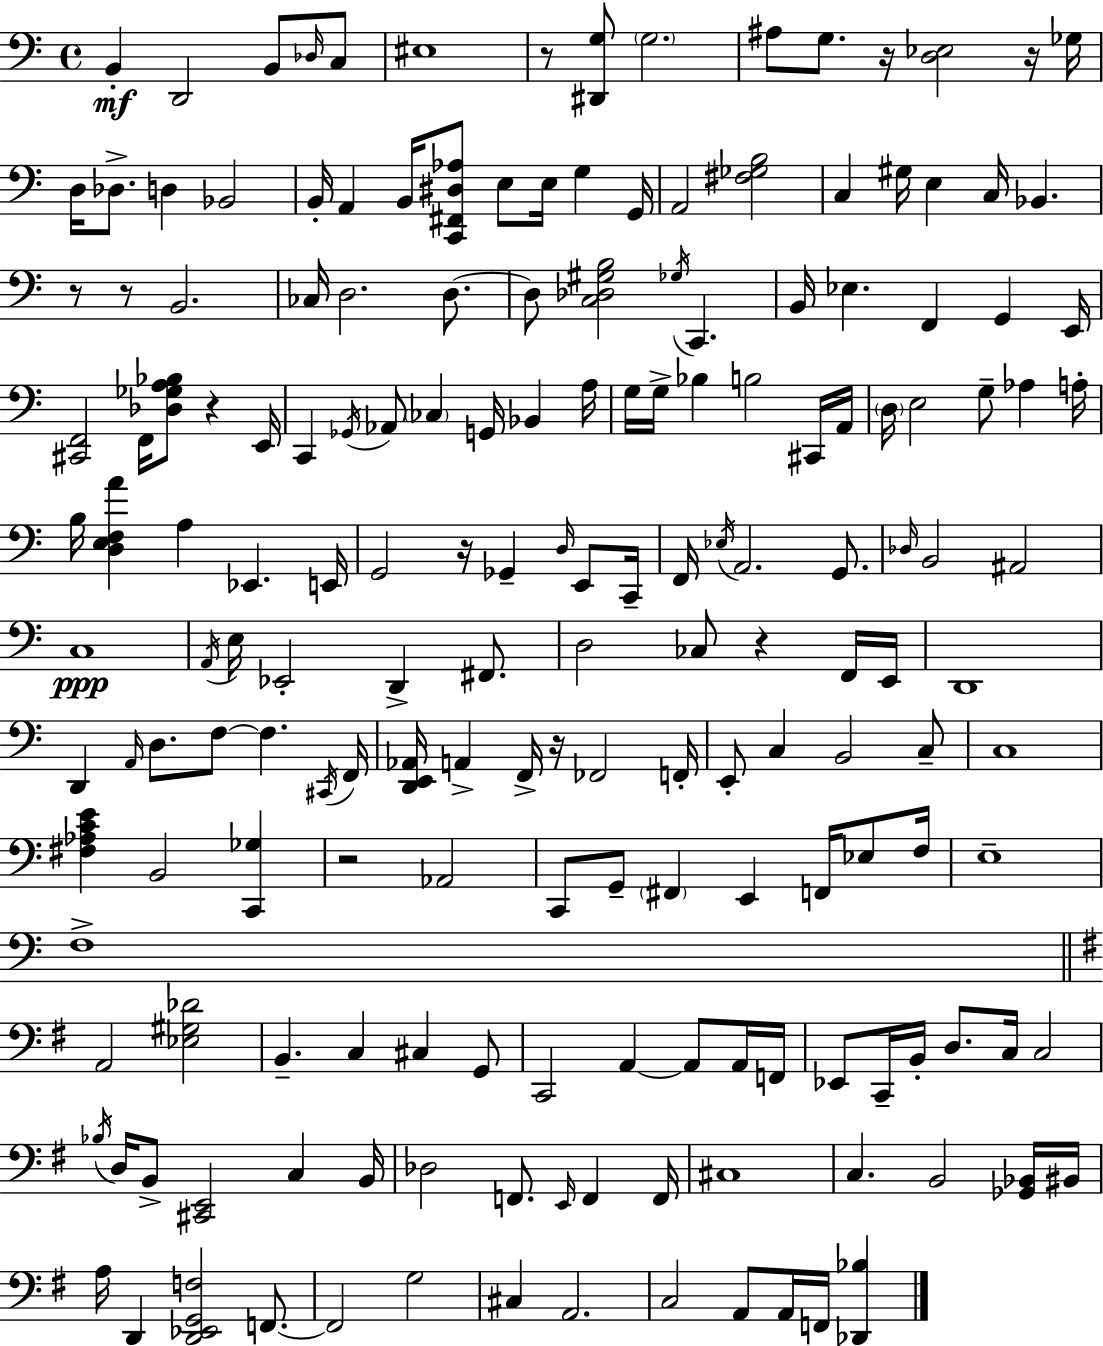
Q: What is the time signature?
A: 4/4